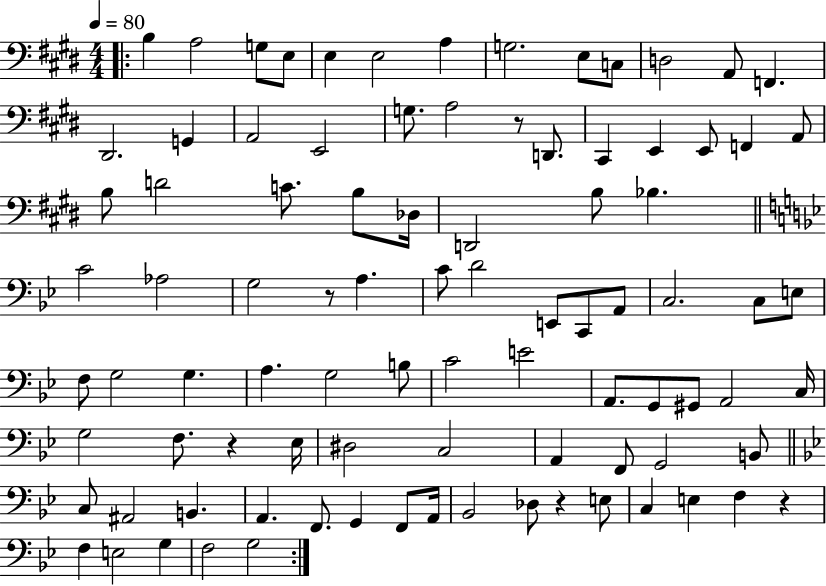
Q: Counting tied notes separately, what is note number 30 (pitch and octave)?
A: Db3